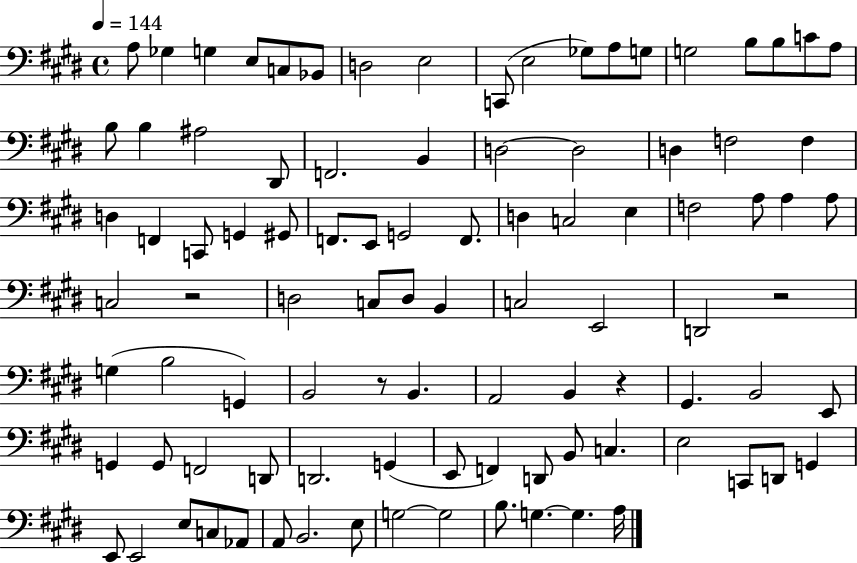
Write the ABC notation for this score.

X:1
T:
M:C
L:1/8
Q:1/4=144
K:E clef=bass
A, _G,2 =G,2 E, =C, _B,, | =D,4 E,4 | (=C,, E,4 _G,) A, =G, | =G,4 B, B, =C A, |
B, B,2 ^A,4 D,, | =F,,6 B,,2 | =D,4- =D,4 | =D,2 =F,4 =F,2 |
=D,2 =F,,2 =C,, =G,,2 ^G,, | =F,,3/2 E,, =G,,4 =F,,3/2 | =D,2 =C,4 E,2 | =F,4 A, A,2 A, |
=C,4 z4 | =D,4 =C, =D, B,,2 | =C,4 E,,4 | =D,,4 z4 |
(=G,2 B,4 =G,,2) | B,,4 z B,,3 | A,,4 B,,2 z2 | G,,3 B,,4 E,, |
=G,,2 =G,, =F,,4 =D,, | =D,,6 (=G,,2 | E,, =F,,2) =D,, B,, =C,3 | E,4 =C,, =D,, =G,,2 |
E,, E,,4 E, =C, _A,, | A,, B,,6 E, | =G,4- =G,4 | B,3/2 =G,3- =G,3 A,/2 |]